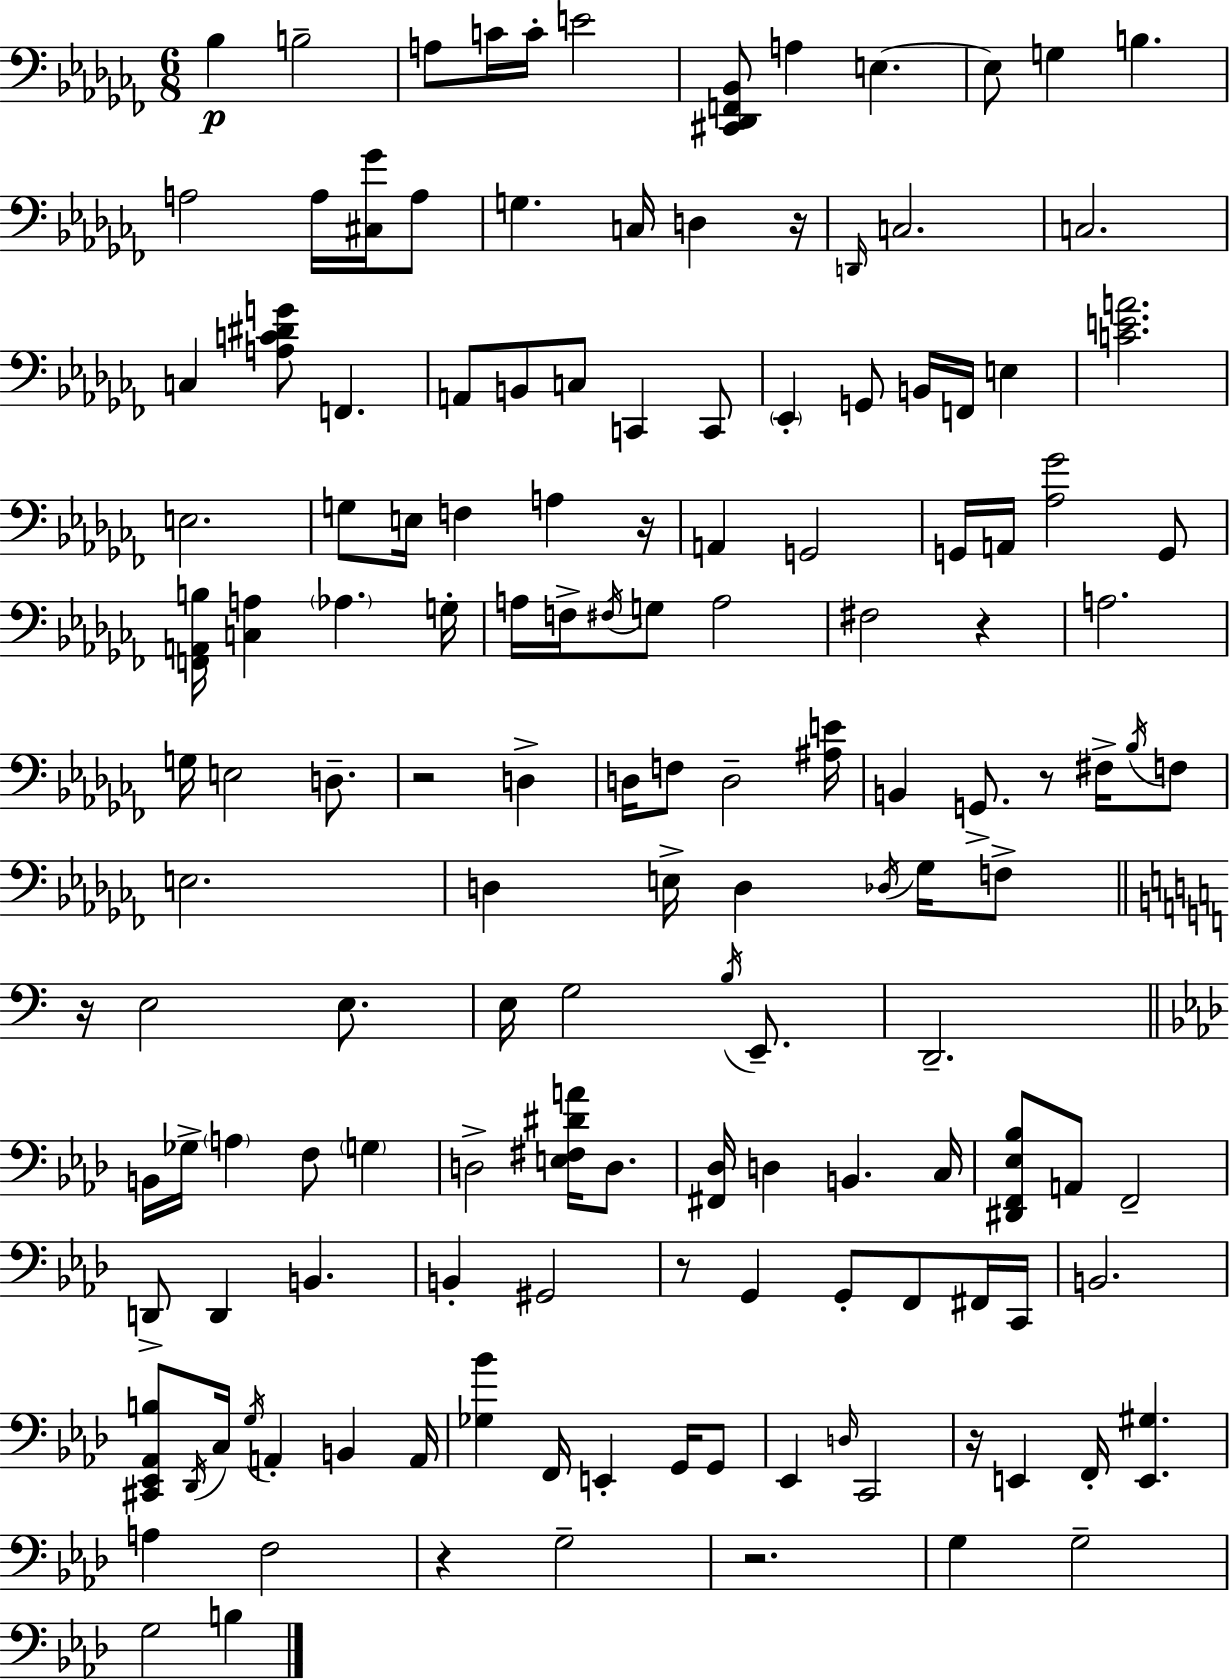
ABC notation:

X:1
T:
M:6/8
L:1/8
K:Abm clef=bass
!p!B,2 !tenuto!=B,4 | =A, =C/2 .=C/2 =E4 | [^C,,D,,=F,,B,,] =A,2 =E,3- | =E, =G,2 =B,3 |
=A,4 =A,/2 [^C,G]/2 =A, | =G,3 =C,/2 =D,2 z/2 | {=D,,/2} =C,6 | =C,6 |
=C,2 [=A,=C^D=G] =F,,3 | =A,, =B,, =C, =C,,2 =C,, | .E,,2 =G,, =B,,/2 =F,,/2 =E,2 | [=C=E=A]6 |
=E,6 | =G, =E,/2 =F,2 =A,2 z/2 | =A,,2 =G,,4 | =G,,/2 =A,,/2 [_A,_G]4 =G,, |
[=F,,=A,,=B,]/2 [=C,=A,]2 _A,3 .=G,/2 | =A,/2 !accent!=F,/2 {/^F,/2} =G, =A,4 | ^F,4 z2 | =A,6 |
=G,/2 =E,4 !tenuto!=D,3/2 | z4 !accent!=D,2 | =D,/2 =F, !tenuto!=D,4 [^A,=E]/2 | =B,,2 !accent!=G,,3/2 z !accent!^F,/2 {/_B,/2} =F, |
=E,6 | =D,2 !accent!=E,/2 =D,2 {/_D,/2} G,/2 !accent!=F, ||
K:Am clef=bass
z/2 E,4 E,3/2 | E,/2 G,4 {/B,/2} !tenuto!E,,3/2 | !tenuto!D,,6 ||
K:Fm clef=bass
=B,,/2 !accent!_G,/2 =A,2 F, =G,2 | !accent!=D,4 [=E,^F,^D=A]/2 =D,3/2 | [^F,,D,]/2 =D,2 =B,,3 C,/2 | [^D,,F,,E,B,] =A,, !tenuto!F,,4 |
!accent!=D,, =D,,2 =B,,3 | .=B,,2 ^G,,4 | z G,,2 .G,, F,, ^F,,/2 C,,/2 | =B,,6 |
[^C,,E,,A,,=B,] {/D,,/2} =C,/2 {/G,/2} .=A,,2 =B,,2 =A,,/2 | [_G,B]2 F,,/2 .=E,,2 =G,,/2 =G,, | E,,2 {=D,/2} C,,4 | z/2 =E,,2 .F,,/2 [=E,,^G,]3 |
=A,2 F,4 | z2 !tenuto!G,4 | z6 | G,2 !tenuto!G,4 |
G,4 =B,2 |]